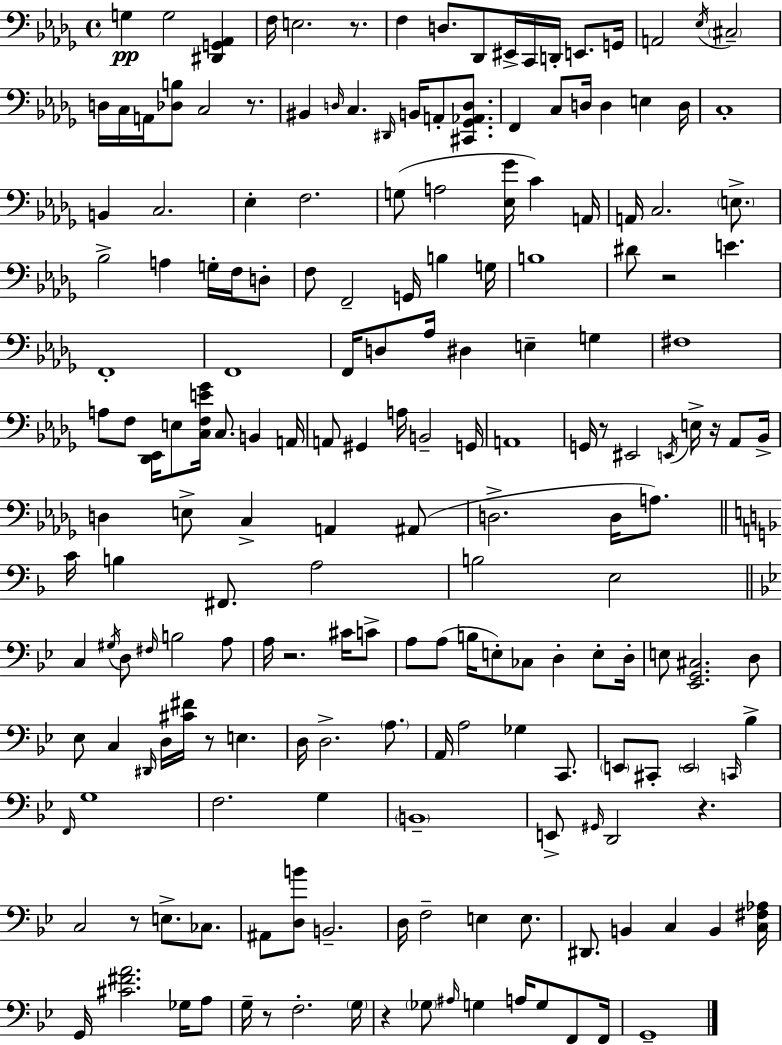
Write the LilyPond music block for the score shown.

{
  \clef bass
  \time 4/4
  \defaultTimeSignature
  \key bes \minor
  g4\pp g2 <dis, g, aes,>4 | f16 e2. r8. | f4 d8. des,8 eis,16-> c,16 d,16-. e,8. g,16 | a,2 \acciaccatura { ees16 } \parenthesize cis2-- | \break d16 c16 a,16 <des b>8 c2 r8. | bis,4 \grace { d16 } c4. \grace { dis,16 } b,16 a,8-. <cis, ges, aes, d>8. | f,4 c8 d16 d4 e4 d16 | c1-. | \break b,4 c2. | ees4-. f2. | g8( a2 <ees ges'>16 c'4) a,16 | a,16 c2. \parenthesize e8.-> | \break bes2-> a4 g16-. f16 d8-. | f8 f,2-- g,16 b4 g16 | b1 | dis'8 r2 e'4. | \break f,1-. | f,1 | f,16 d8 aes16 dis4 e4-- g4 | fis1 | \break a8 f8 <des, ees,>16 e8 <c f e' ges'>16 c8. b,4 a,16 | a,8 gis,4 a16 b,2-- g,16 | a,1 | g,16 r8 eis,2 \acciaccatura { e,16 } e16-> r16 aes,8 bes,16-> | \break d4 e8-> c4-> a,4 ais,8( | d2.-> d16 a8.) | \bar "||" \break \key f \major c'16 b4 fis,8. a2 | b2 e2 | \bar "||" \break \key bes \major c4 \acciaccatura { gis16 } d8 \grace { fis16 } b2 a8 | a16 r2. cis'16 c'8-> | a8 a8( b16 e8-.) ces8 d4-. e8-. d16-. | e8 <ees, g, cis>2. d8 | \break ees8 c4 \grace { dis,16 } d16 <cis' fis'>16 r8 e4. | d16 d2.-> \parenthesize a8. | a,16 a2 ges4 c,8. | \parenthesize e,8 cis,8-. \parenthesize e,2 \grace { c,16 } bes4-> | \break \grace { f,16 } g1 | f2. g4 | \parenthesize b,1-- | e,8-> \grace { gis,16 } d,2 r4. | \break c2 r8 e8.-> ces8. | ais,8 <d b'>8 b,2.-- | d16 f2-- e4 e8. | dis,8. b,4 c4 b,4 <c fis aes>16 | \break g,16 <cis' fis' a'>2. ges16 a8 | g16-- r8 f2.-. \parenthesize g16 | r4 \parenthesize ges8 \grace { ais16 } g4 a16 g8 f,8 f,16 | g,1-- | \break \bar "|."
}